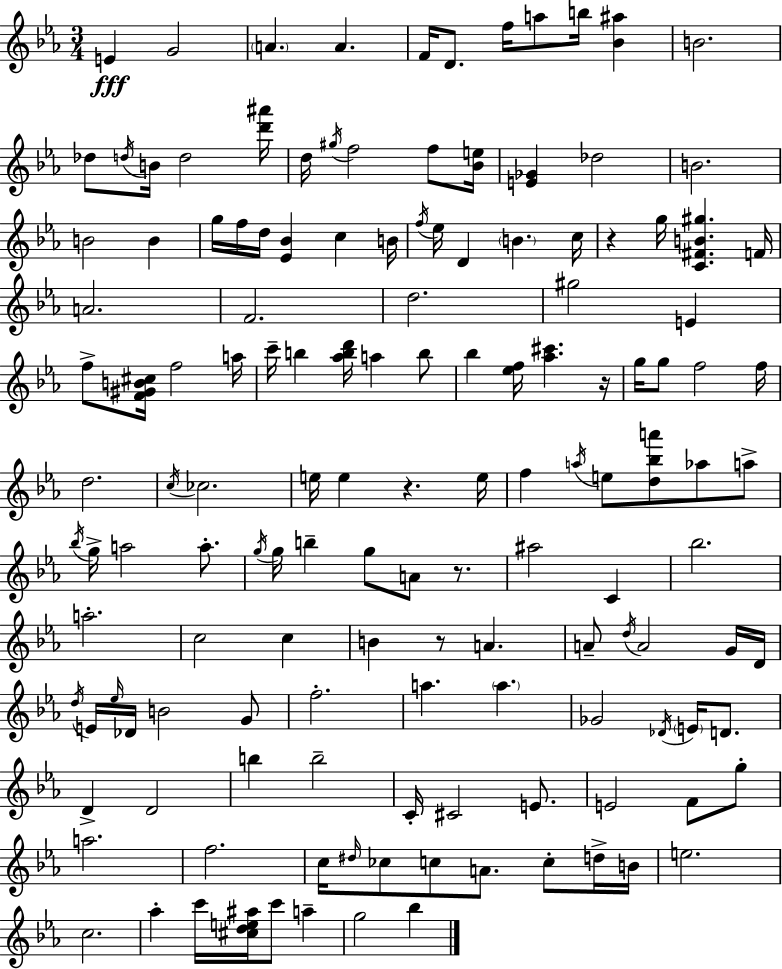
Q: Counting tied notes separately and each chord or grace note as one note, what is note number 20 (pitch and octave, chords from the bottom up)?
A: F5